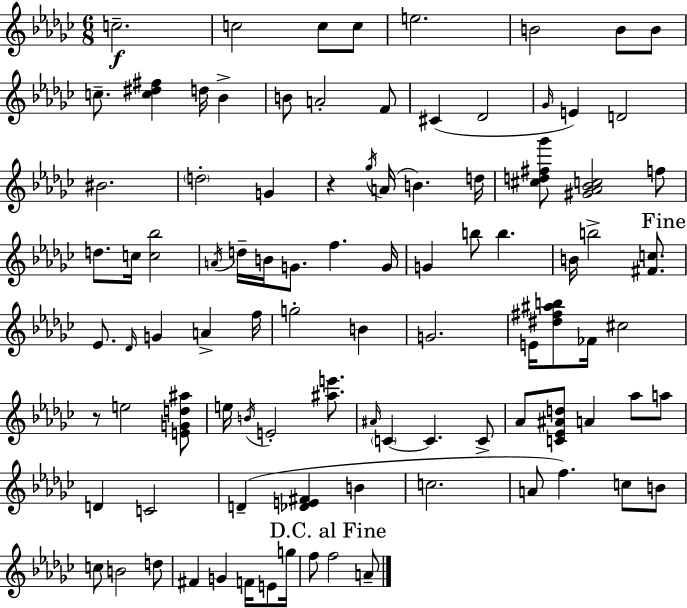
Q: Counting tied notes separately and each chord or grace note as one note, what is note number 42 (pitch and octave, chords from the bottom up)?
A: B5